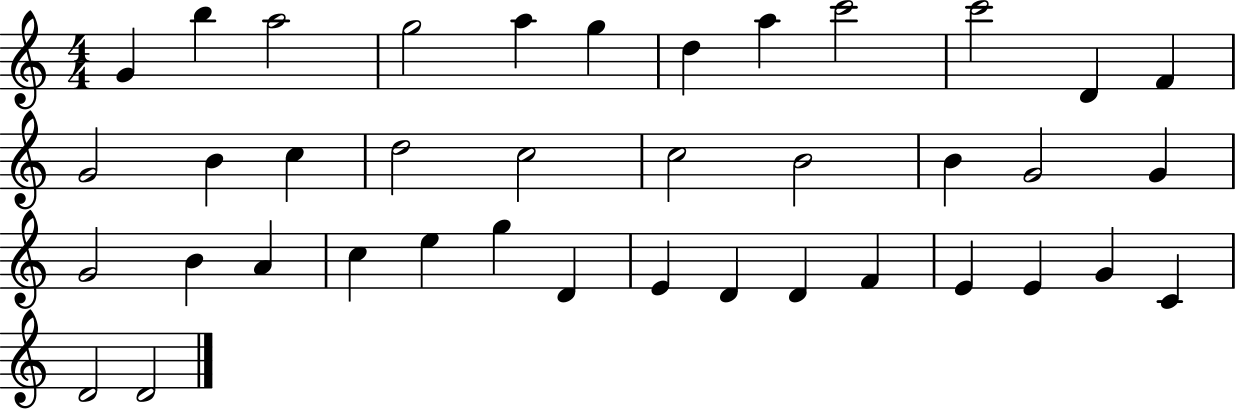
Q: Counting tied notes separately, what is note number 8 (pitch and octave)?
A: A5